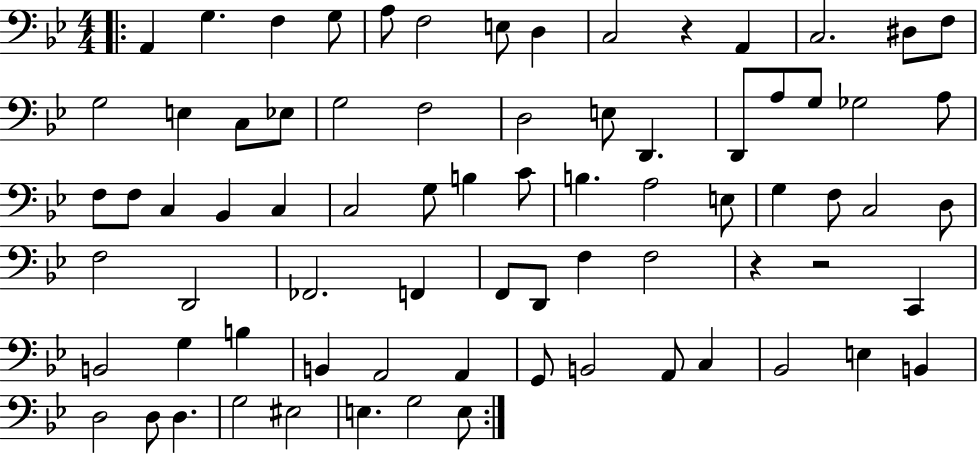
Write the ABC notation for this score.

X:1
T:
M:4/4
L:1/8
K:Bb clef=bass
|: A,,2 G,3 F,2 G, | A, F,4 =E, D,2 | C,4 z2 A,,2 | C,6 ^D, F, |
G,4 =E,2 C, _E, | G,4 F,4 | D,4 =E, D,,3 | D,, A, G, _G,4 A, |
F, F, C,2 B,,2 C,2 | C,4 G, =B,2 C | =B,3 A,4 =E, | G,2 F, C,4 D, |
F,4 D,,4 | _F,,6 =F,,2 | F,, D,, F,2 F,4 | z2 z4 C,,2 |
=B,,4 G,2 =B,2 | =B,,2 A,,4 A,,2 | G,, =B,,4 A,, C,2 | B,,4 =E,2 =B,,2 |
D,4 D, D,3 | G,4 ^E,4 | =E,3 G,4 =E, :|